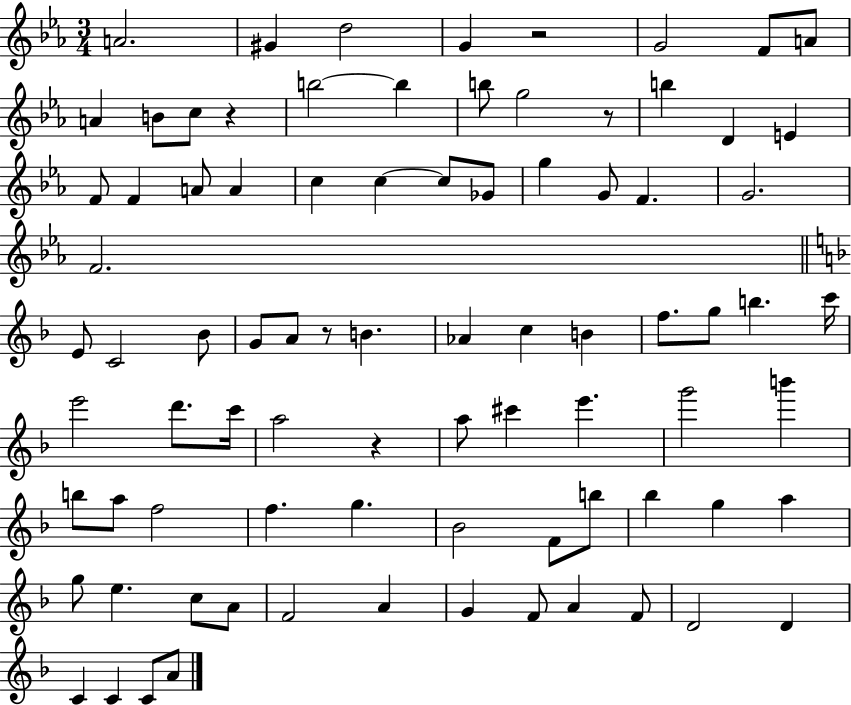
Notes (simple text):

A4/h. G#4/q D5/h G4/q R/h G4/h F4/e A4/e A4/q B4/e C5/e R/q B5/h B5/q B5/e G5/h R/e B5/q D4/q E4/q F4/e F4/q A4/e A4/q C5/q C5/q C5/e Gb4/e G5/q G4/e F4/q. G4/h. F4/h. E4/e C4/h Bb4/e G4/e A4/e R/e B4/q. Ab4/q C5/q B4/q F5/e. G5/e B5/q. C6/s E6/h D6/e. C6/s A5/h R/q A5/e C#6/q E6/q. G6/h B6/q B5/e A5/e F5/h F5/q. G5/q. Bb4/h F4/e B5/e Bb5/q G5/q A5/q G5/e E5/q. C5/e A4/e F4/h A4/q G4/q F4/e A4/q F4/e D4/h D4/q C4/q C4/q C4/e A4/e